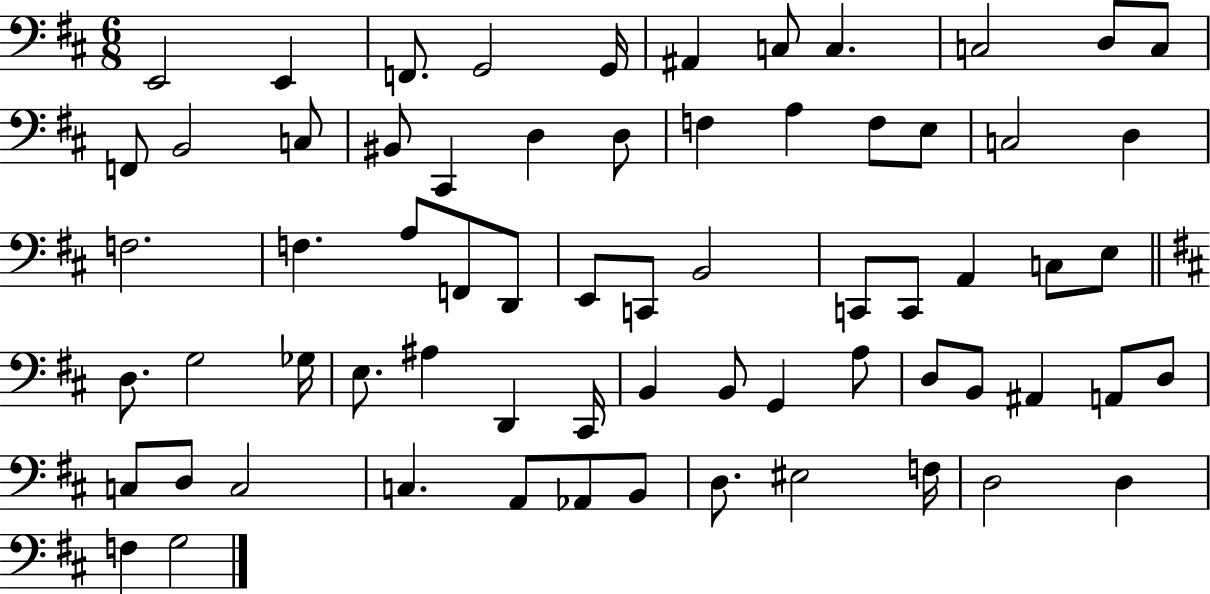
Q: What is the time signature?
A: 6/8